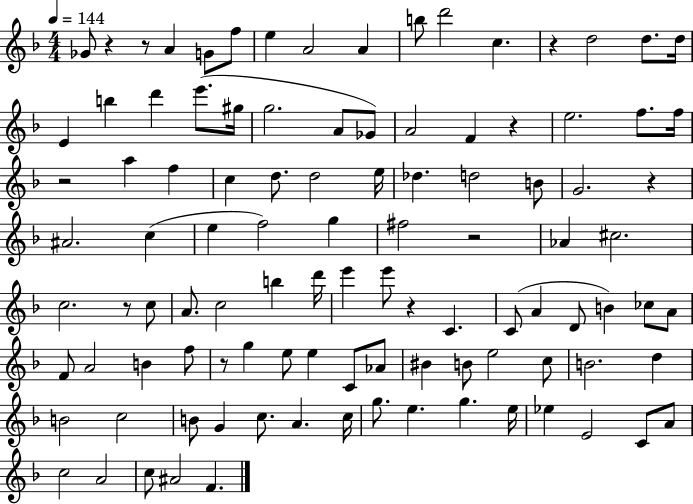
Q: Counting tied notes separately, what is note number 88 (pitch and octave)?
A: C4